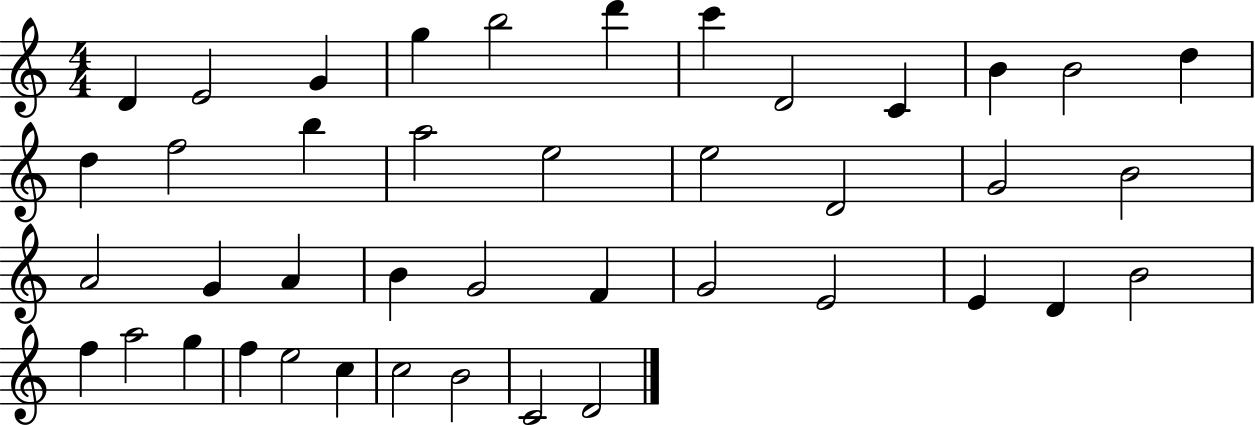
{
  \clef treble
  \numericTimeSignature
  \time 4/4
  \key c \major
  d'4 e'2 g'4 | g''4 b''2 d'''4 | c'''4 d'2 c'4 | b'4 b'2 d''4 | \break d''4 f''2 b''4 | a''2 e''2 | e''2 d'2 | g'2 b'2 | \break a'2 g'4 a'4 | b'4 g'2 f'4 | g'2 e'2 | e'4 d'4 b'2 | \break f''4 a''2 g''4 | f''4 e''2 c''4 | c''2 b'2 | c'2 d'2 | \break \bar "|."
}